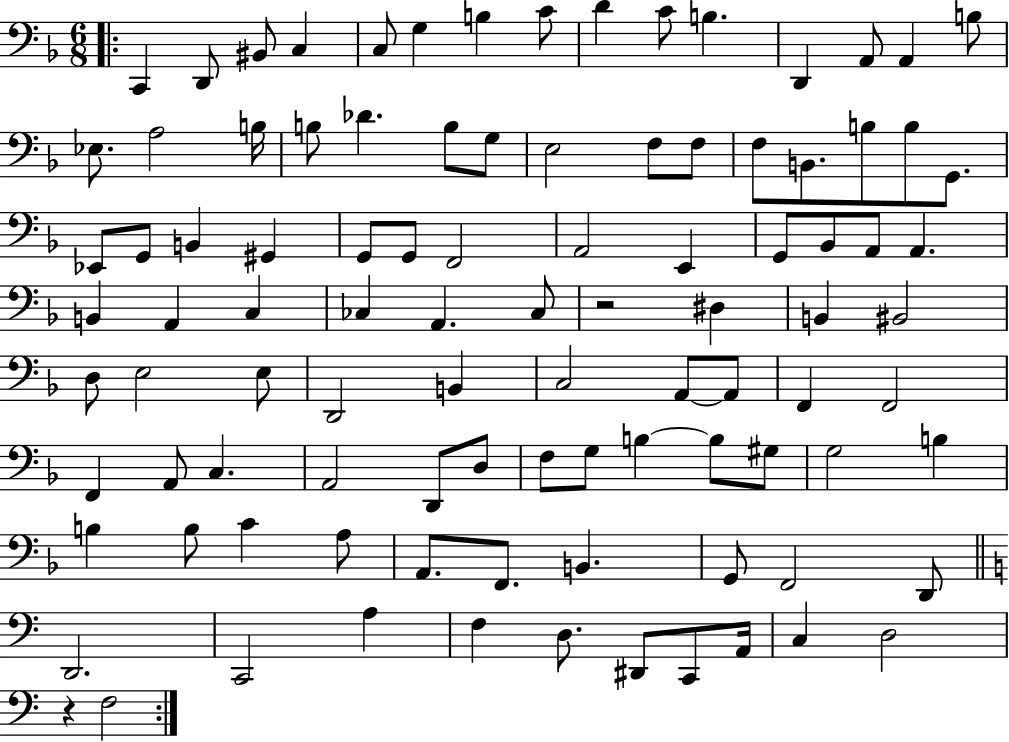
X:1
T:
M:6/8
L:1/8
K:F clef=bass
|: C,,2 D,, ^B,, C,2 | C, G,2 =B,2 C | D2 C =B,3 | D,,2 A,, A,,2 =B, |
_E,3/2 A,4 =B,/2 | =B, _D3 =B, G, | E,4 F, F, | F, =B,,3/2 =B, =B, G,,3/2 |
_E,, G,, =B,,2 ^G,,2 | G,, G,, F,,4 | A,,4 E,,2 | G,, B,, A,, A,,3 |
=B,,2 A,,2 C,2 | _C,2 A,,3 _C, | z4 ^D,2 | =B,,2 ^B,,4 |
D, E,4 E, | D,,4 =B,,2 | C,4 A,,- A,, | F,,2 F,,4 |
F,,2 A,, C,3 | A,,4 D,, D, | F, G, =B,2- =B, ^G, | G,4 =B,2 |
=B,2 =B, C2 A, | A,,3/2 F,,3/2 =B,,3 | G,, F,,4 D,, ||
K:C clef=bass
D,,6 | C,,4 A,2 | F,2 D,3/2 ^D,, C,, A,,/2 | C,2 D,4 |
z2 F,4 :|